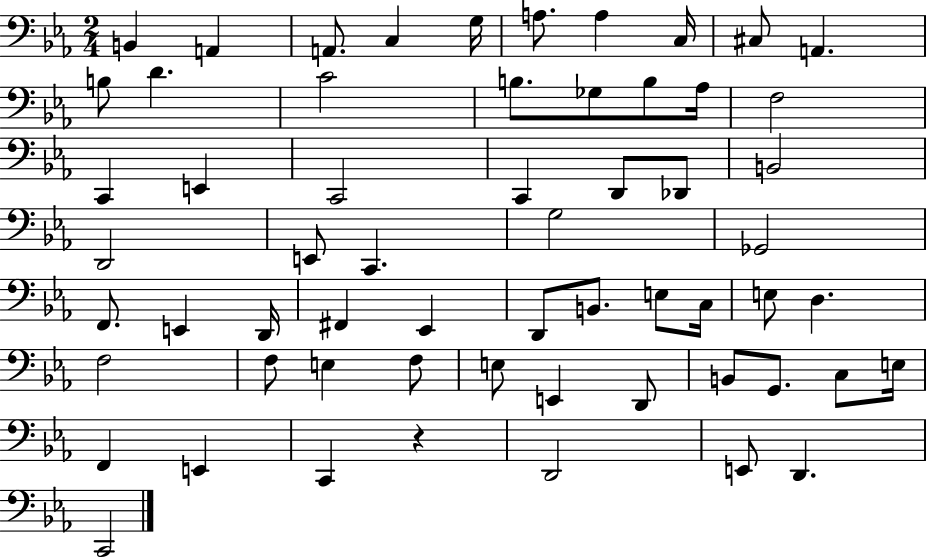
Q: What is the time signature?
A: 2/4